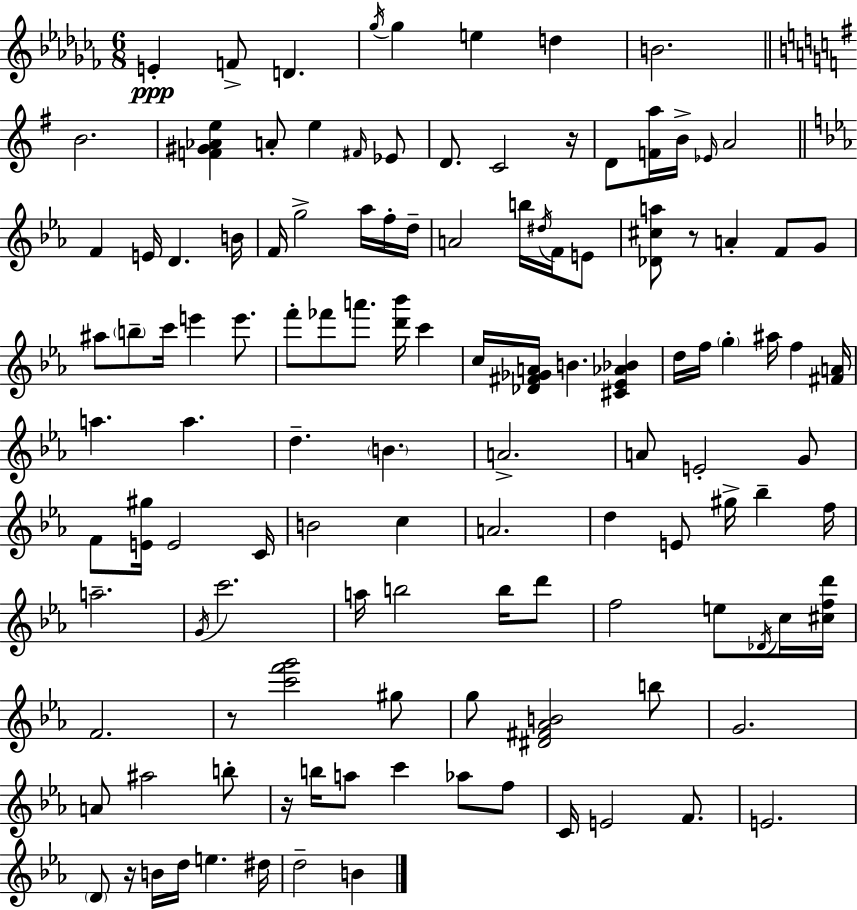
E4/q F4/e D4/q. {Gb5/s} Gb5/q E5/q D5/q B4/h. B4/h. [F4,G#4,Ab4,E5]/q A4/e E5/q {F#4/s} Eb4/e D4/e. C4/h R/s D4/e [F4,A5]/s B4/s {Eb4/s} A4/h F4/q E4/s D4/q. B4/s F4/s G5/h Ab5/s F5/s D5/s A4/h B5/s {D#5/s} F4/s E4/e [Db4,C#5,A5]/e R/e A4/q F4/e G4/e A#5/e B5/e C6/s E6/q E6/e. F6/e Fb6/e A6/e. [D6,Bb6]/s C6/q C5/s [Db4,F#4,Gb4,A4]/s B4/q. [C#4,Eb4,Ab4,Bb4]/q D5/s F5/s G5/q A#5/s F5/q [F#4,A4]/s A5/q. A5/q. D5/q. B4/q. A4/h. A4/e E4/h G4/e F4/e [E4,G#5]/s E4/h C4/s B4/h C5/q A4/h. D5/q E4/e G#5/s Bb5/q F5/s A5/h. {G4/s} C6/h. A5/s B5/h B5/s D6/e F5/h E5/e {Db4/s} C5/s [C#5,F5,D6]/s F4/h. R/e [C6,F6,G6]/h G#5/e G5/e [D#4,F#4,Ab4,B4]/h B5/e G4/h. A4/e A#5/h B5/e R/s B5/s A5/e C6/q Ab5/e F5/e C4/s E4/h F4/e. E4/h. D4/e R/s B4/s D5/s E5/q. D#5/s D5/h B4/q